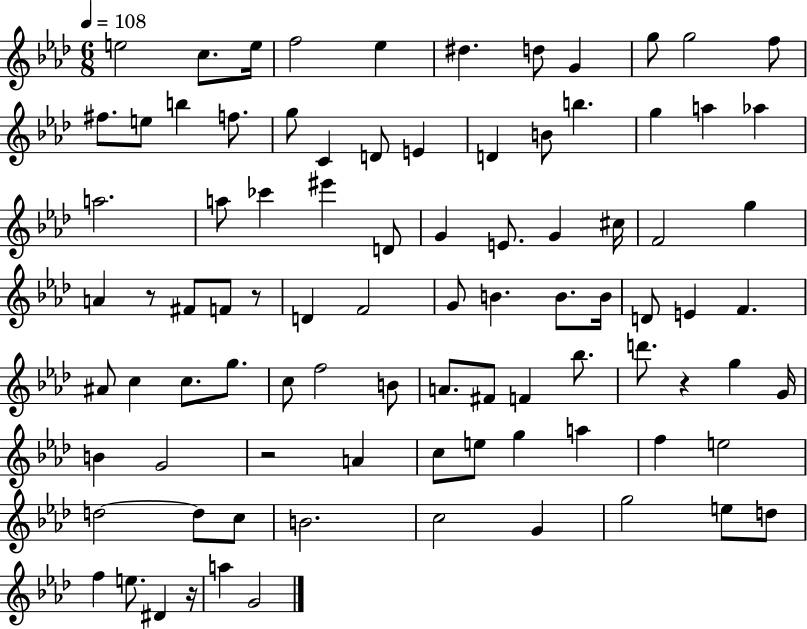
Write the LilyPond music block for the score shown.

{
  \clef treble
  \numericTimeSignature
  \time 6/8
  \key aes \major
  \tempo 4 = 108
  e''2 c''8. e''16 | f''2 ees''4 | dis''4. d''8 g'4 | g''8 g''2 f''8 | \break fis''8. e''8 b''4 f''8. | g''8 c'4 d'8 e'4 | d'4 b'8 b''4. | g''4 a''4 aes''4 | \break a''2. | a''8 ces'''4 eis'''4 d'8 | g'4 e'8. g'4 cis''16 | f'2 g''4 | \break a'4 r8 fis'8 f'8 r8 | d'4 f'2 | g'8 b'4. b'8. b'16 | d'8 e'4 f'4. | \break ais'8 c''4 c''8. g''8. | c''8 f''2 b'8 | a'8. fis'8 f'4 bes''8. | d'''8. r4 g''4 g'16 | \break b'4 g'2 | r2 a'4 | c''8 e''8 g''4 a''4 | f''4 e''2 | \break d''2~ d''8 c''8 | b'2. | c''2 g'4 | g''2 e''8 d''8 | \break f''4 e''8. dis'4 r16 | a''4 g'2 | \bar "|."
}